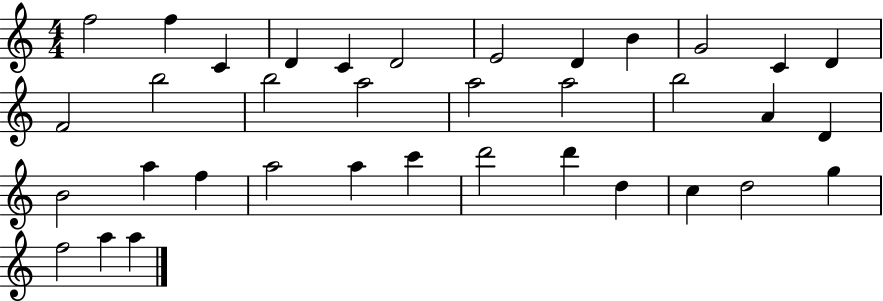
X:1
T:
M:4/4
L:1/8
K:C
f4 f2 C2 | D2 C2 D4 | E4 D2 B2 | G4 C2 D2 |
F4 b4 | b4 a4 | a4 a4 | b4 A2 D2 |
B4 a2 f2 | a4 a2 c'2 | d'4 d'2 d2 | c2 d4 g2 |
f4 a2 a2 |]